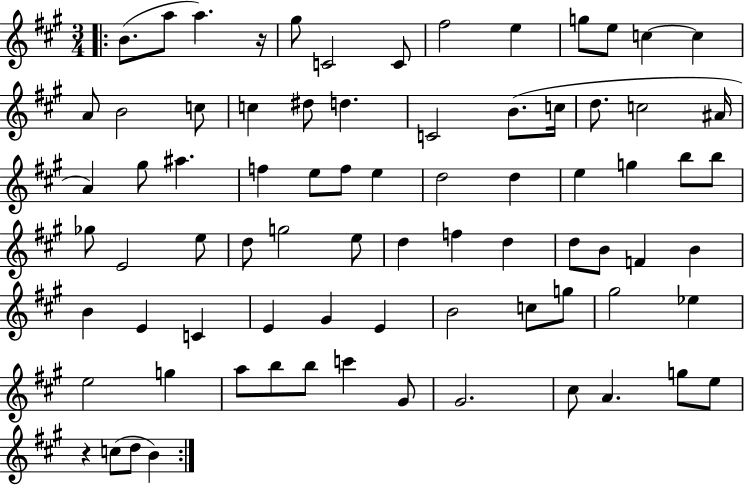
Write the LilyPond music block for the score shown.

{
  \clef treble
  \numericTimeSignature
  \time 3/4
  \key a \major
  \repeat volta 2 { \bar ".|:" b'8.( a''8 a''4.) r16 | gis''8 c'2 c'8 | fis''2 e''4 | g''8 e''8 c''4~ c''4 | \break a'8 b'2 c''8 | c''4 dis''8 d''4. | c'2 b'8.( c''16 | d''8. c''2 ais'16 | \break a'4) gis''8 ais''4. | f''4 e''8 f''8 e''4 | d''2 d''4 | e''4 g''4 b''8 b''8 | \break ges''8 e'2 e''8 | d''8 g''2 e''8 | d''4 f''4 d''4 | d''8 b'8 f'4 b'4 | \break b'4 e'4 c'4 | e'4 gis'4 e'4 | b'2 c''8 g''8 | gis''2 ees''4 | \break e''2 g''4 | a''8 b''8 b''8 c'''4 gis'8 | gis'2. | cis''8 a'4. g''8 e''8 | \break r4 c''8( d''8 b'4) | }
}